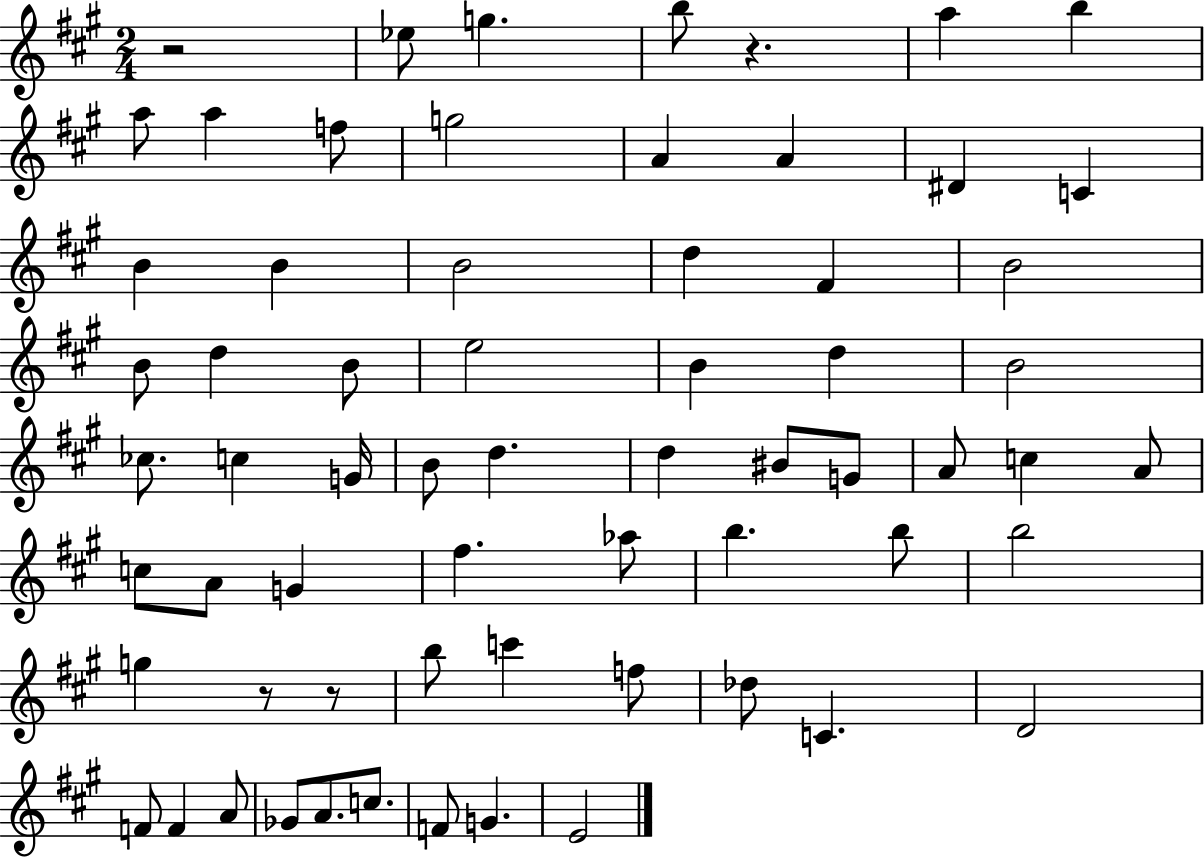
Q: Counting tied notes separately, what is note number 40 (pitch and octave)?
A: G4